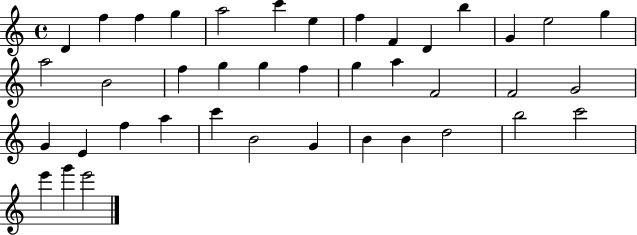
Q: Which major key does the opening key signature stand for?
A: C major